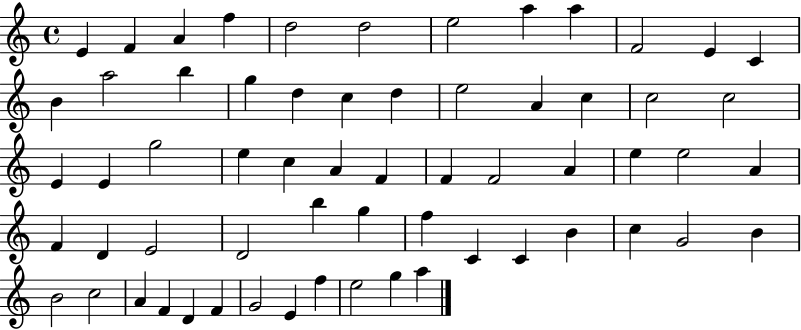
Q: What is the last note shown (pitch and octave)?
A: A5